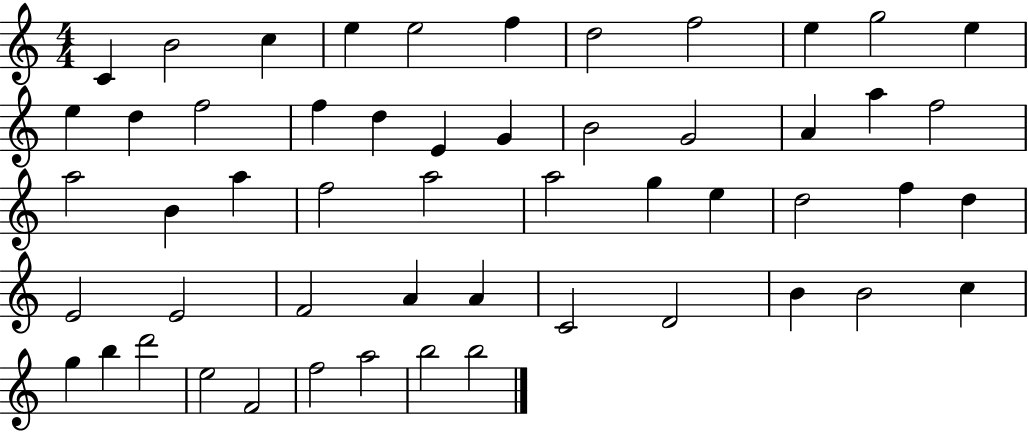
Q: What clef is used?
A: treble